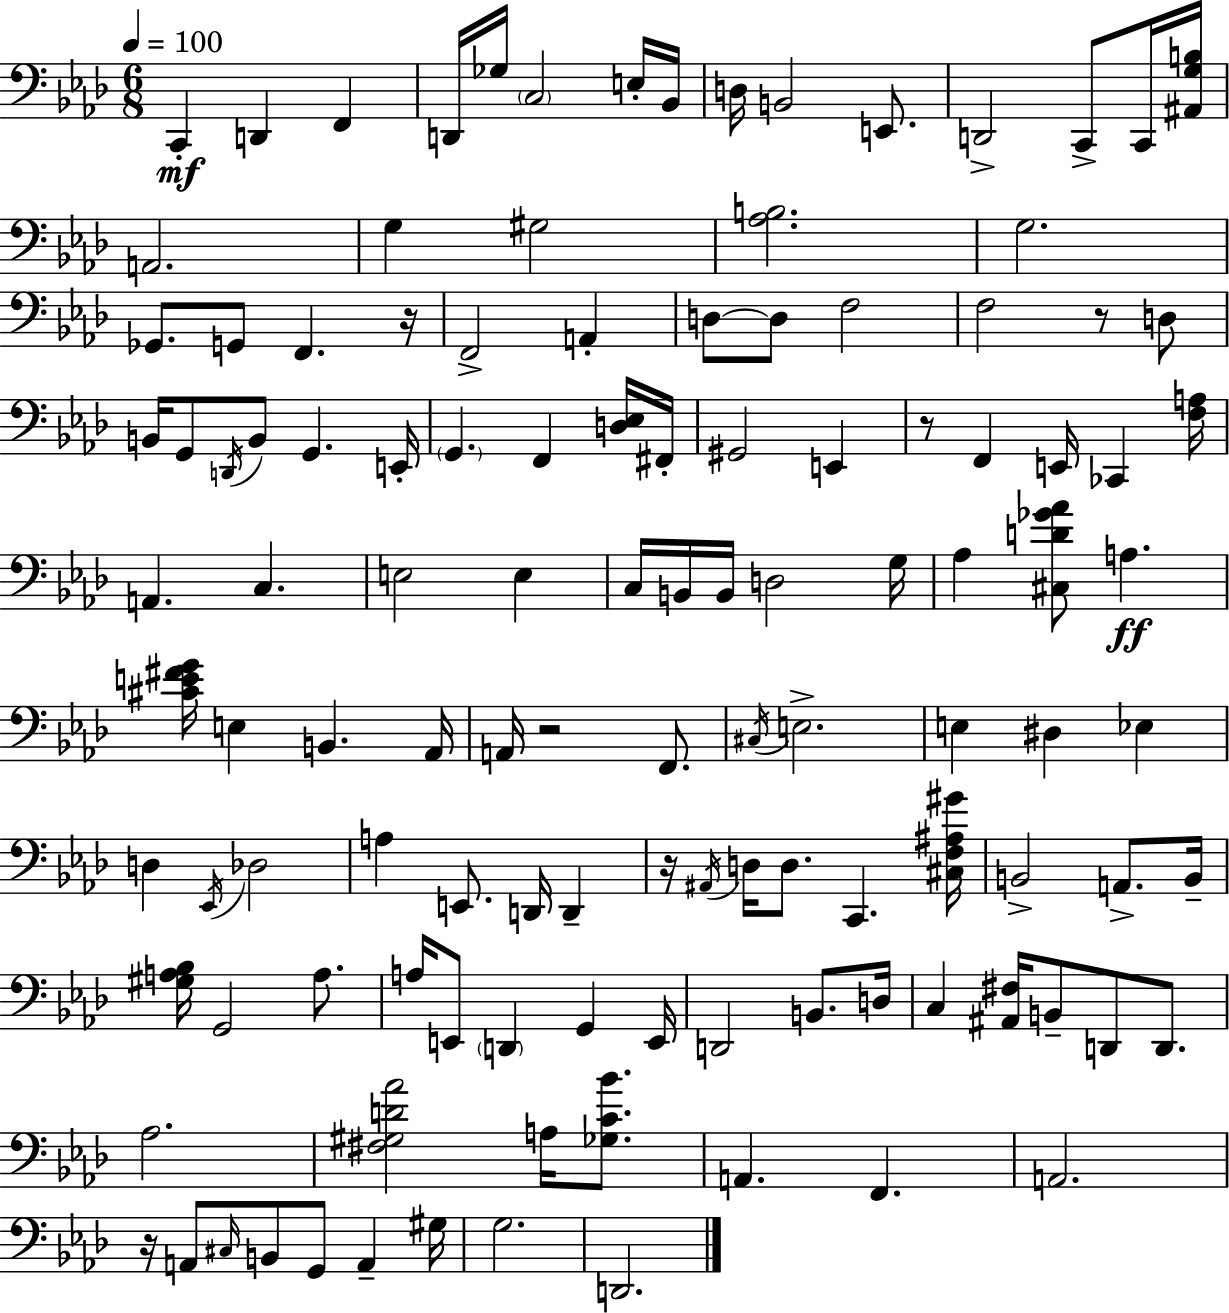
C2/q D2/q F2/q D2/s Gb3/s C3/h E3/s Bb2/s D3/s B2/h E2/e. D2/h C2/e C2/s [A#2,G3,B3]/s A2/h. G3/q G#3/h [Ab3,B3]/h. G3/h. Gb2/e. G2/e F2/q. R/s F2/h A2/q D3/e D3/e F3/h F3/h R/e D3/e B2/s G2/e {D2/s} B2/e G2/q. E2/s G2/q. F2/q [D3,Eb3]/s F#2/s G#2/h E2/q R/e F2/q E2/s Cb2/q [F3,A3]/s A2/q. C3/q. E3/h E3/q C3/s B2/s B2/s D3/h G3/s Ab3/q [C#3,D4,Gb4,Ab4]/e A3/q. [C#4,E4,F#4,G4]/s E3/q B2/q. Ab2/s A2/s R/h F2/e. {C#3/s} E3/h. E3/q D#3/q Eb3/q D3/q {Eb2/s} Db3/h A3/q E2/e. D2/s D2/q R/s {A#2/s} D3/s D3/e. C2/q. [C#3,F3,A#3,G#4]/s B2/h A2/e. B2/s [G#3,A3,Bb3]/s G2/h A3/e. A3/s E2/e D2/q G2/q E2/s D2/h B2/e. D3/s C3/q [A#2,F#3]/s B2/e D2/e D2/e. Ab3/h. [F#3,G#3,D4,Ab4]/h A3/s [Gb3,C4,Bb4]/e. A2/q. F2/q. A2/h. R/s A2/e {C#3/s} B2/e G2/e A2/q G#3/s G3/h. D2/h.